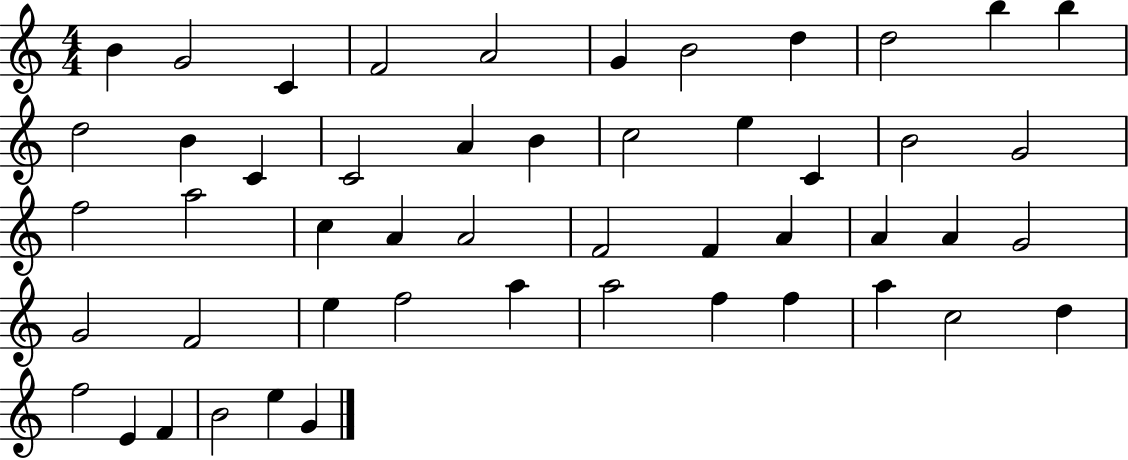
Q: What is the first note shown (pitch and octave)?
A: B4